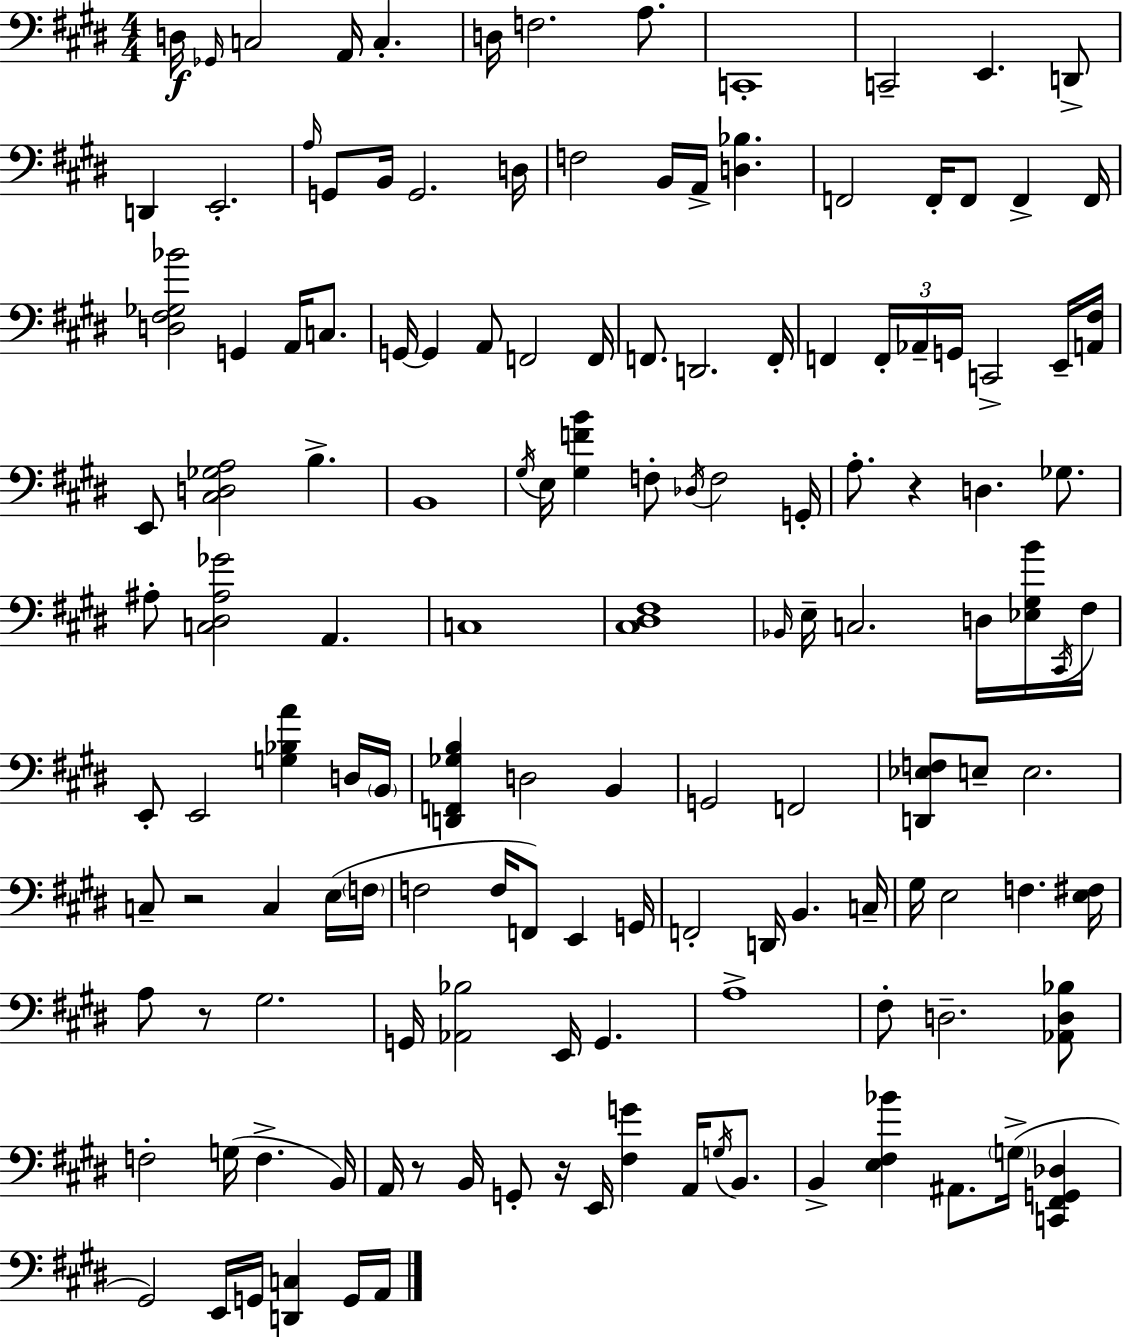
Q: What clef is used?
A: bass